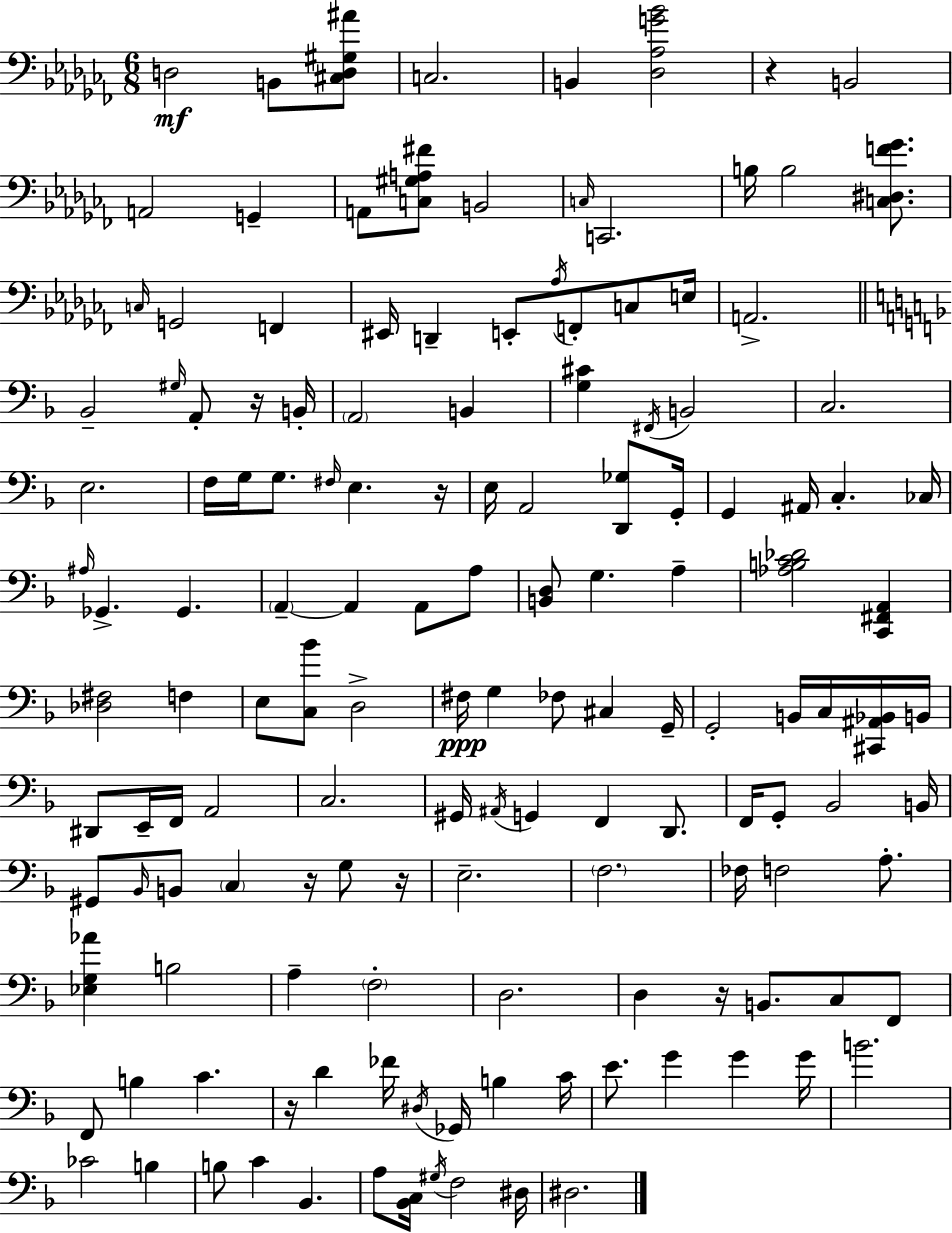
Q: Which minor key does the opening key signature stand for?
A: Ab minor